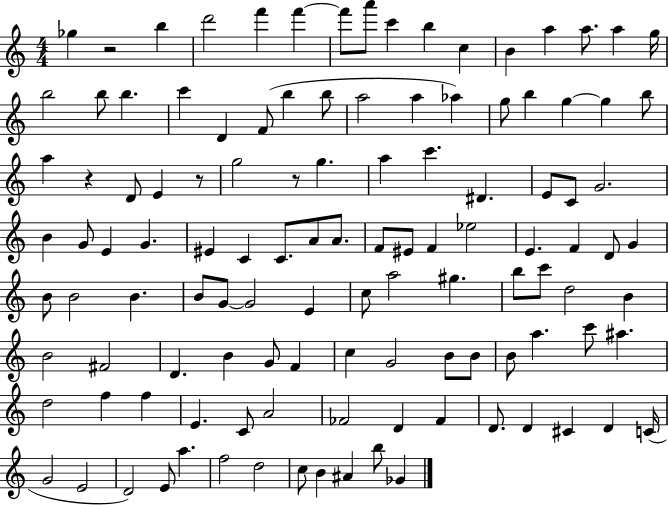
{
  \clef treble
  \numericTimeSignature
  \time 4/4
  \key c \major
  ges''4 r2 b''4 | d'''2 f'''4 f'''4~ | f'''8 a'''8 c'''4 b''4 c''4 | b'4 a''4 a''8. a''4 g''16 | \break b''2 b''8 b''4. | c'''4 d'4 f'8( b''4 b''8 | a''2 a''4 aes''4) | g''8 b''4 g''4~ g''4 b''8 | \break a''4 r4 d'8 e'4 r8 | g''2 r8 g''4. | a''4 c'''4. dis'4. | e'8 c'8 g'2. | \break b'4 g'8 e'4 g'4. | eis'4 c'4 c'8. a'8 a'8. | f'8 eis'8 f'4 ees''2 | e'4. f'4 d'8 g'4 | \break b'8 b'2 b'4. | b'8 g'8~ g'2 e'4 | c''8 a''2 gis''4. | b''8 c'''8 d''2 b'4 | \break b'2 fis'2 | d'4. b'4 g'8 f'4 | c''4 g'2 b'8 b'8 | b'8 a''4. c'''8 ais''4. | \break d''2 f''4 f''4 | e'4. c'8 a'2 | fes'2 d'4 fes'4 | d'8. d'4 cis'4 d'4 c'16( | \break g'2 e'2 | d'2) e'8 a''4. | f''2 d''2 | c''8 b'4 ais'4 b''8 ges'4 | \break \bar "|."
}